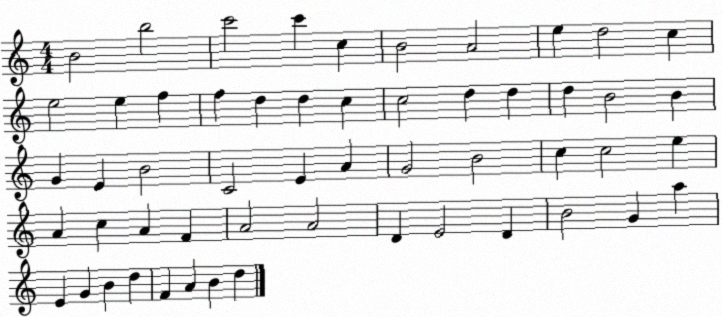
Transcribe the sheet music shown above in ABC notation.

X:1
T:
M:4/4
L:1/8
K:C
B4 b4 | c'4 c'2 c2 | B4 A4 | e2 d4 c2 |
e4 e2 f2 | f2 d2 d2 c2 | c4 d2 d2 | d2 B4 B2 |
G2 E2 B4 | C4 E2 A2 | G4 B4 | c2 c4 e2 |
A2 c2 A2 F2 | A4 A4 | D2 E4 D2 | B4 G2 a2 |
E2 G2 B2 d2 | F2 A2 B2 d2 |]